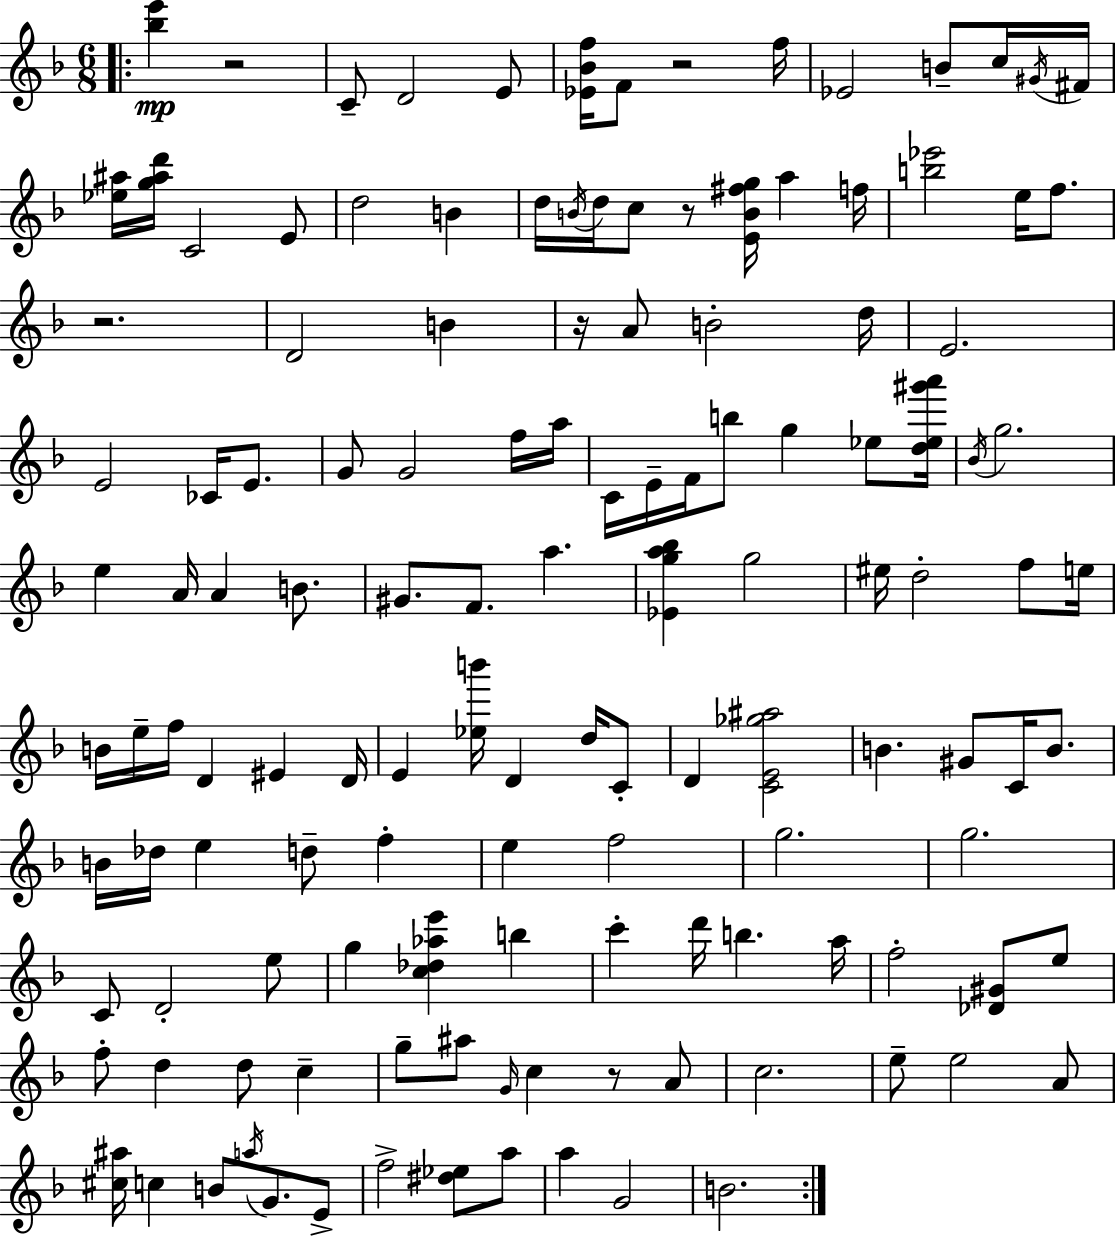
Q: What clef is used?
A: treble